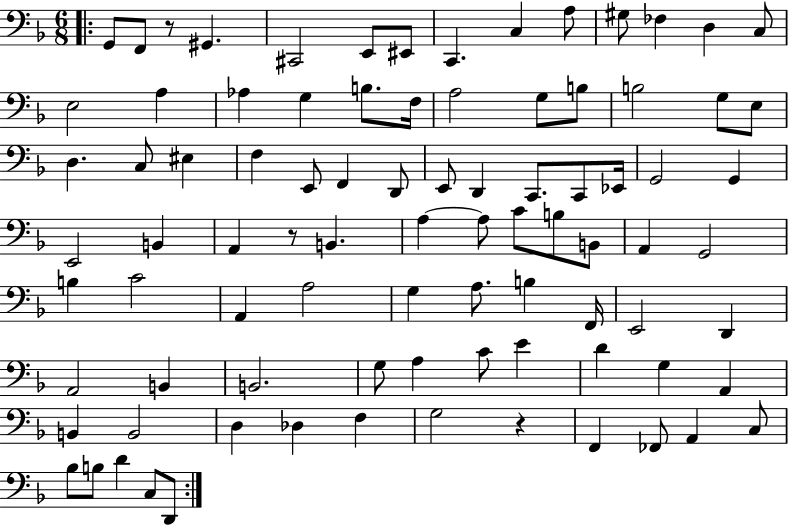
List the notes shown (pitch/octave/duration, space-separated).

G2/e F2/e R/e G#2/q. C#2/h E2/e E#2/e C2/q. C3/q A3/e G#3/e Fb3/q D3/q C3/e E3/h A3/q Ab3/q G3/q B3/e. F3/s A3/h G3/e B3/e B3/h G3/e E3/e D3/q. C3/e E#3/q F3/q E2/e F2/q D2/e E2/e D2/q C2/e. C2/e Eb2/s G2/h G2/q E2/h B2/q A2/q R/e B2/q. A3/q A3/e C4/e B3/e B2/e A2/q G2/h B3/q C4/h A2/q A3/h G3/q A3/e. B3/q F2/s E2/h D2/q A2/h B2/q B2/h. G3/e A3/q C4/e E4/q D4/q G3/q A2/q B2/q B2/h D3/q Db3/q F3/q G3/h R/q F2/q Fb2/e A2/q C3/e Bb3/e B3/e D4/q C3/e D2/e